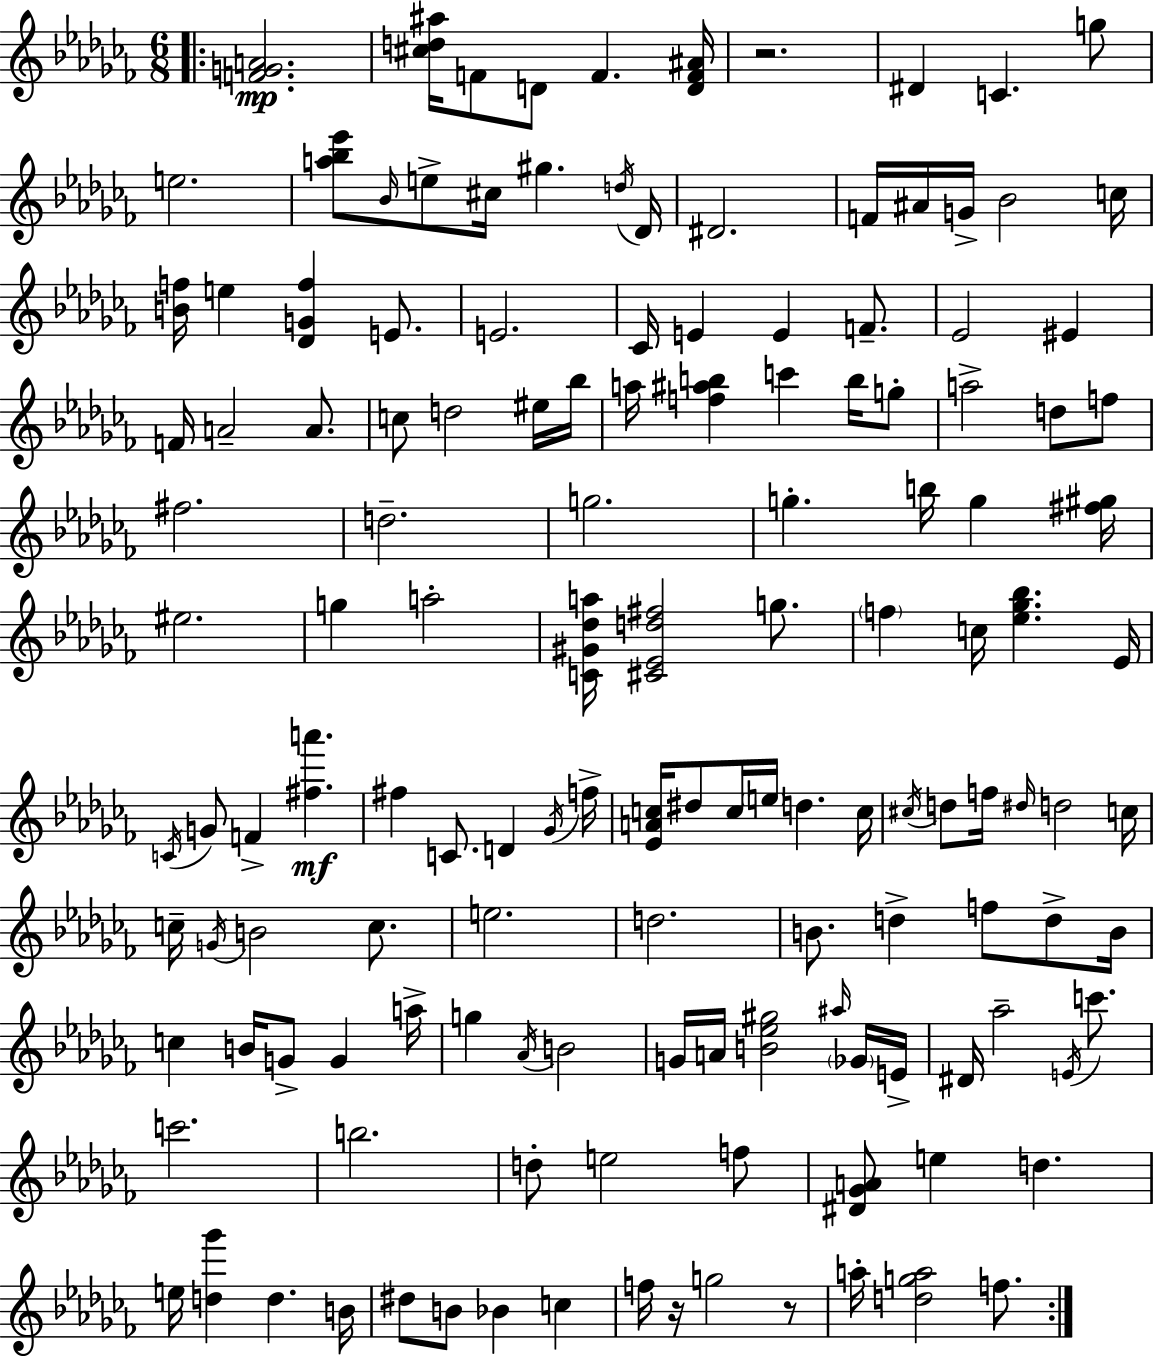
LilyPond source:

{
  \clef treble
  \numericTimeSignature
  \time 6/8
  \key aes \minor
  \repeat volta 2 { \bar ".|:" <f' g' a'>2.\mp | <cis'' d'' ais''>16 f'8 d'8 f'4. <d' f' ais'>16 | r2. | dis'4 c'4. g''8 | \break e''2. | <a'' bes'' ees'''>8 \grace { bes'16 } e''8-> cis''16 gis''4. \acciaccatura { d''16 } des'16 | dis'2. | f'16 ais'16 g'16-> bes'2 c''16 | \break <b' f''>16 e''4 <des' g' f''>4 e'8. | e'2. | ces'16 e'4 e'4 f'8.-- | ees'2 eis'4 | \break f'16 a'2-- a'8. | c''8 d''2 eis''16 bes''16 | a''16 <f'' ais'' b''>4 c'''4 b''16 g''8-. | a''2-> d''8 f''8 | \break fis''2. | d''2.-- | g''2. | g''4.-. b''16 g''4 <fis'' gis''>16 | \break eis''2. | g''4 a''2-. | <c' gis' des'' a''>16 <cis' ees' d'' fis''>2 g''8. | \parenthesize f''4 c''16 <ees'' ges'' bes''>4. ees'16 | \break \acciaccatura { c'16 } g'8 f'4-> <fis'' a'''>4.\mf | fis''4 c'8. d'4 \acciaccatura { ges'16 } f''16-> | <ees' a' c''>16 dis''8 c''16 \parenthesize e''16 d''4. c''16 | \acciaccatura { cis''16 } d''8 f''16 \grace { dis''16 } d''2 c''16 | \break c''16-- \acciaccatura { g'16 } b'2 c''8. | e''2. | d''2. | b'8. d''4-> f''8 d''8-> b'16 | \break c''4 b'16 g'8-> g'4 a''16-> | g''4 \acciaccatura { aes'16 } b'2 | g'16 a'16 <b' ees'' gis''>2 \grace { ais''16 } \parenthesize ges'16 e'16-> | dis'16 aes''2-- \acciaccatura { e'16 } c'''8. | \break c'''2. | b''2. | d''8-. e''2 f''8 | <dis' ges' a'>8 e''4 d''4. | \break e''16 <d'' ges'''>4 d''4. b'16 | dis''8 b'8 bes'4 c''4 | f''16 r16 g''2 r8 | a''16-. <d'' g'' a''>2 f''8. | \break }
}